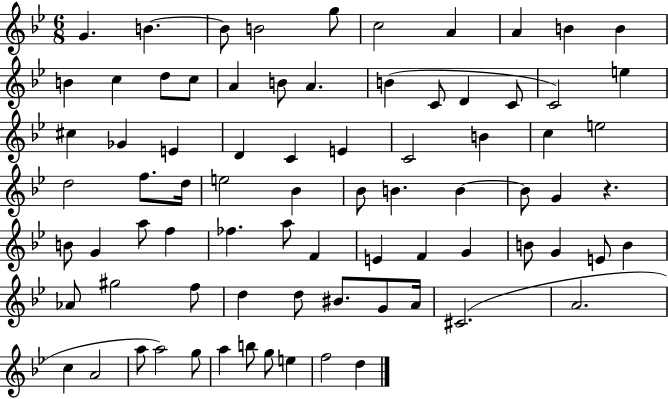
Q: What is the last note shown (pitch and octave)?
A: D5